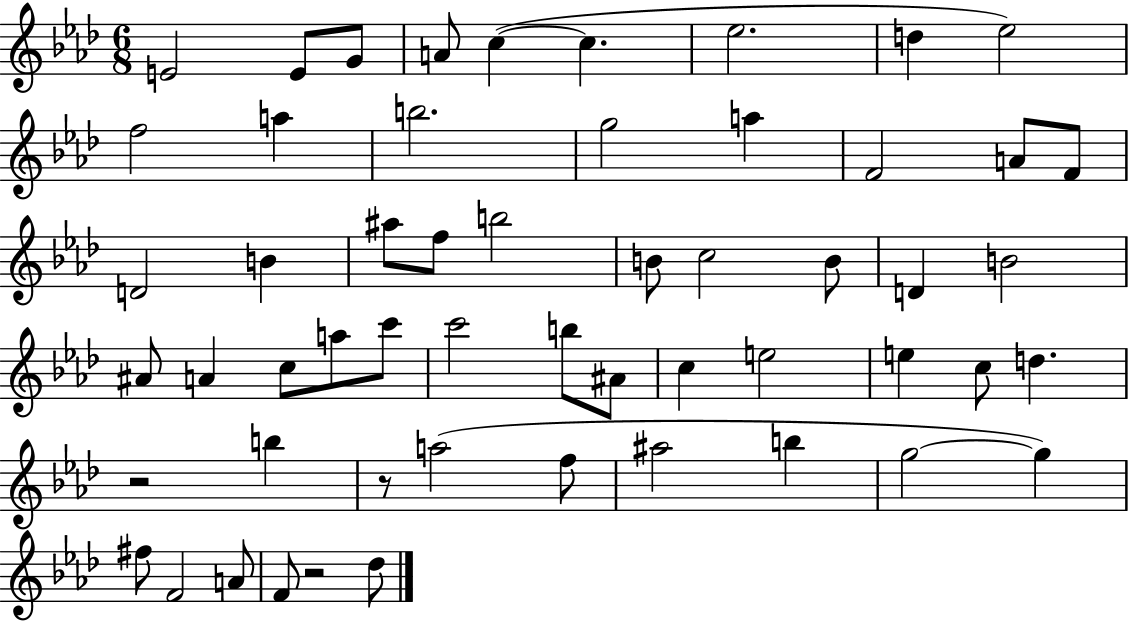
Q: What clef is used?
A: treble